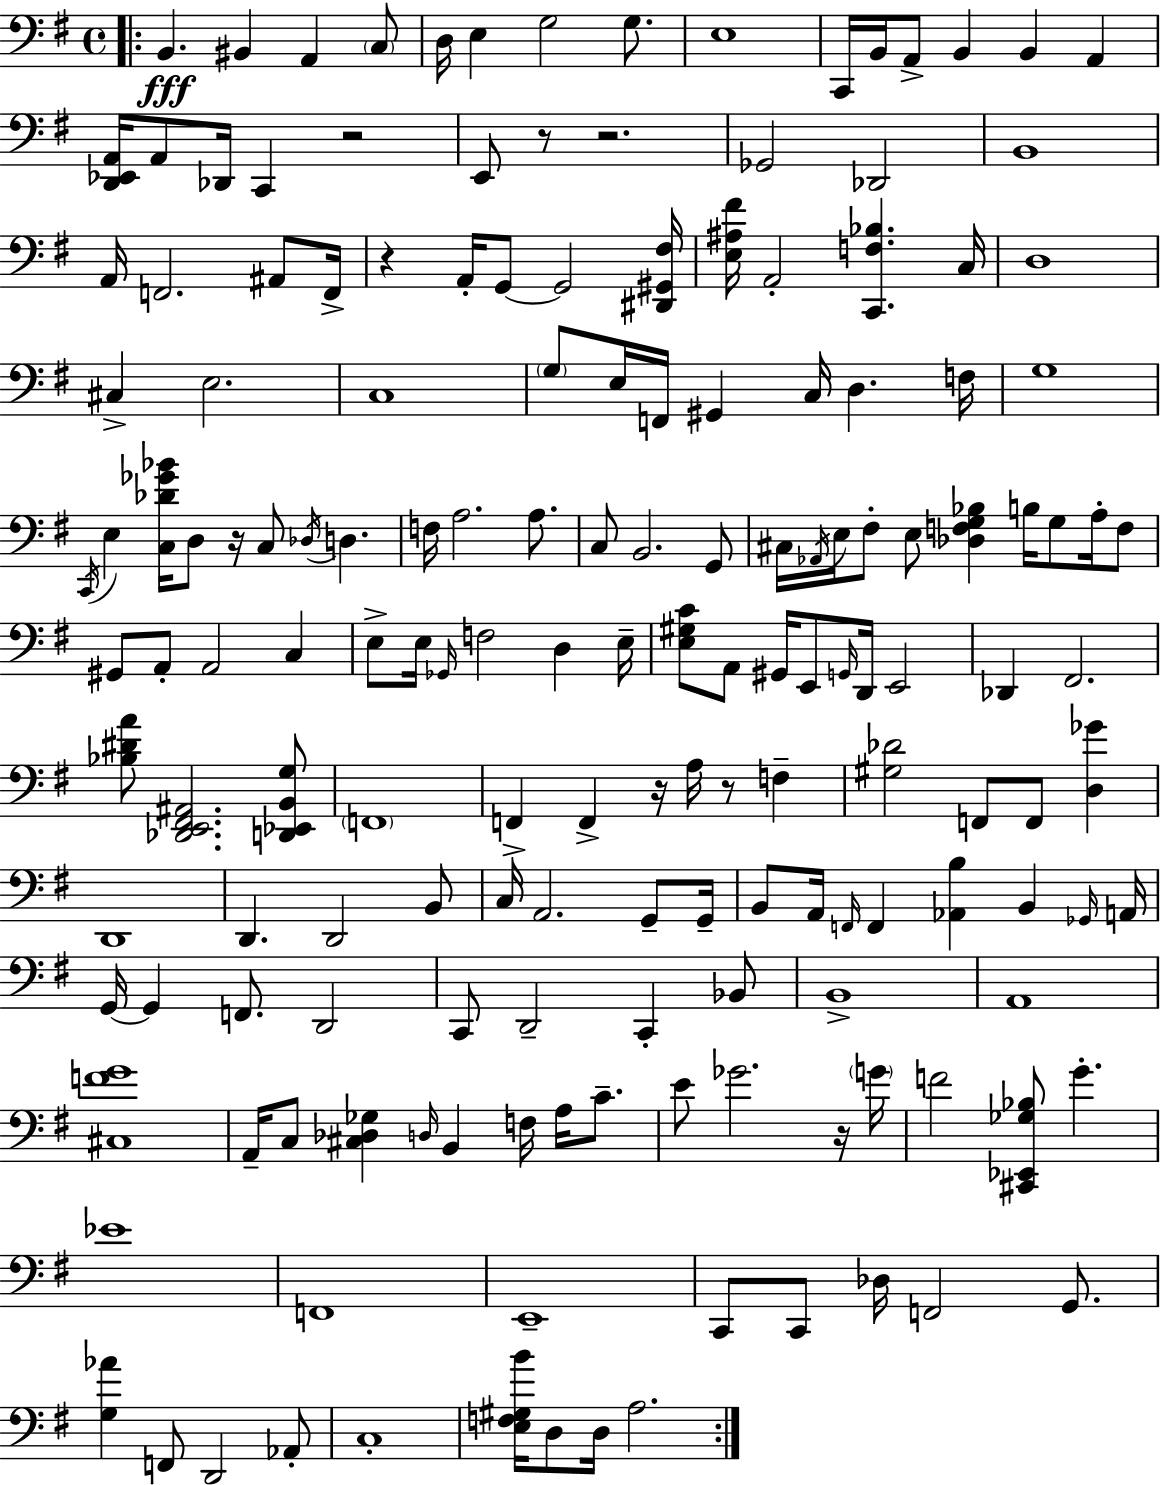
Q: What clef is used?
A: bass